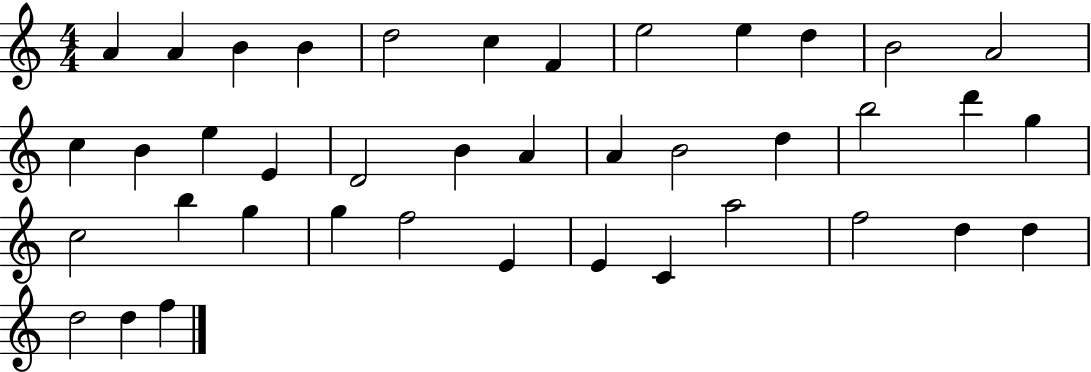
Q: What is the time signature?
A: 4/4